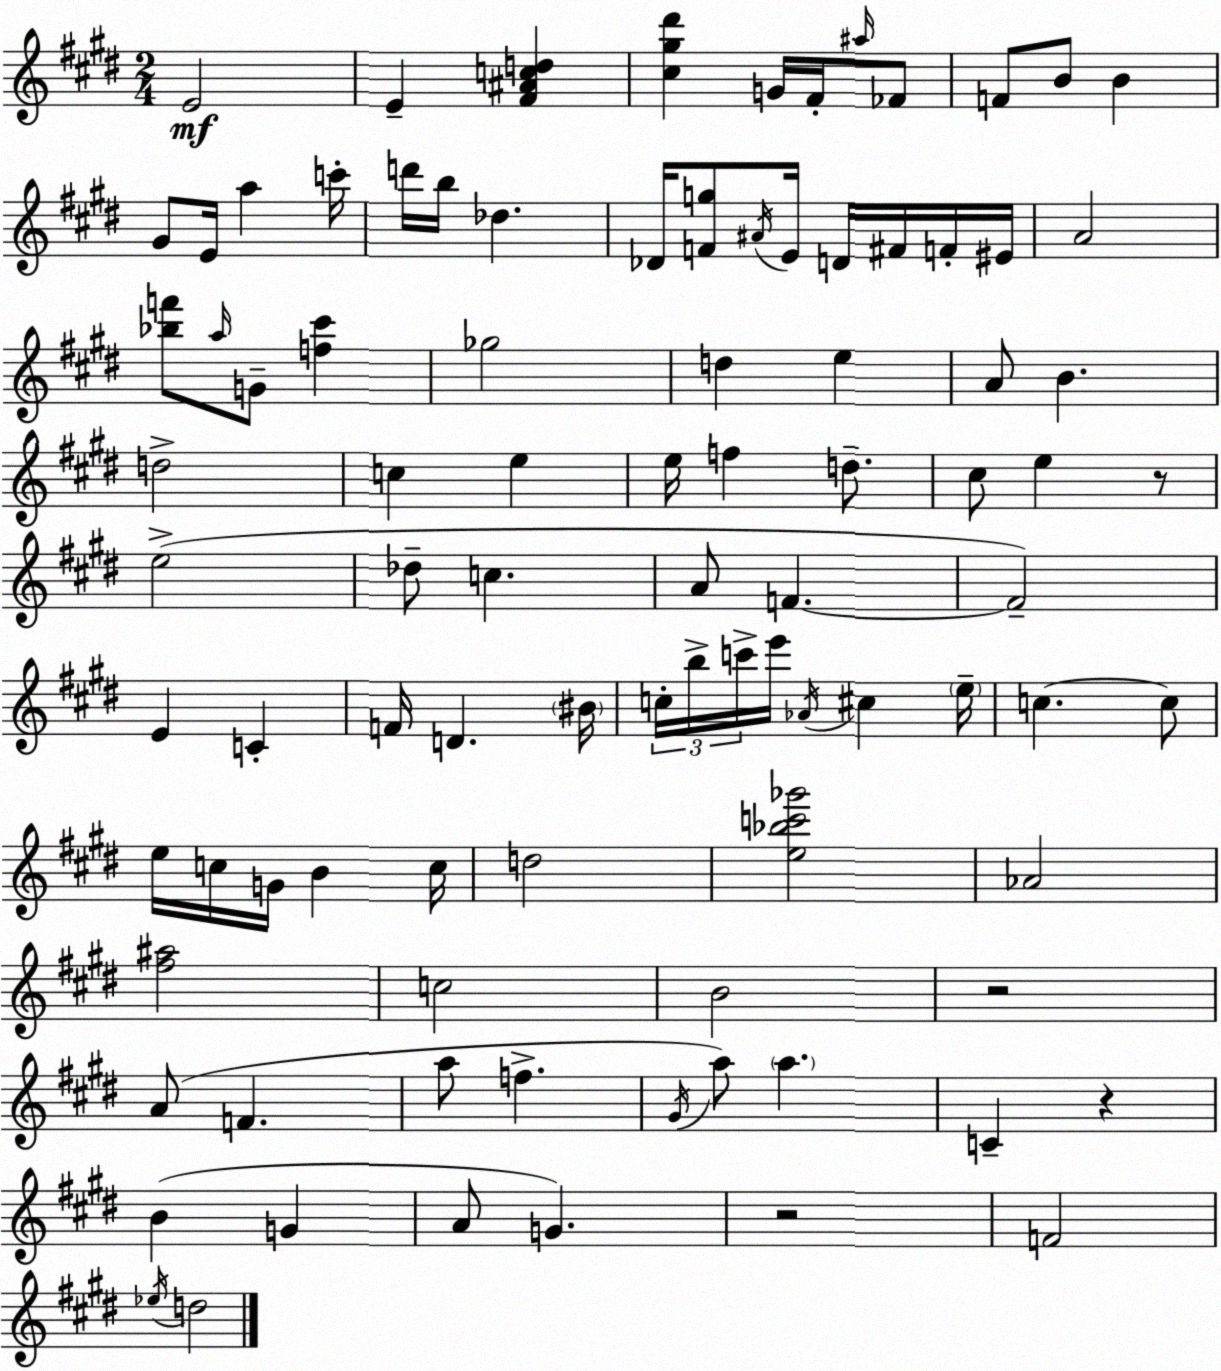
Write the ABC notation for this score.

X:1
T:
M:2/4
L:1/8
K:E
!mf!E4 | !tenuto!E2 [F^A=c=d]2 | [cgd']2 =G/2 .F/2 {^a/2} _F | =F B B2 |
G E/2 a2 .=c'/2 | =d'/2 b/2 _d3 | _D/2 [=F=g] {/^A/2} E/2 =D/2 ^F/2 .=F/2 ^E/2 | A4 |
[_b=f'] {a/2} !tenuto!=G [=fc']2 | _g4 | =d2 e2 | A B3 |
!accent!=d4 | =c2 e2 | e/2 =f2 !tenuto!=d3/2 | c e2 z |
(!accent!e4 | !tenuto!_d =c3 | A =F3- | !tenuto!=F4) |
E2 .=C2 | =F/2 =D3 ^B/2 | (3.=c/2 !accent!b/2 !accent!=c'/2 e'/2 {/_A/2} ^c2 !tenuto!e/2 | =c3- =c |
e/2 =c/2 =G/2 B2 =c/2 | =d4 | [e_b=c'_g']4 | _A4 |
[f^a]4 | =c4 | B4 | z4 |
(A =F3 | a !accent!=f3 | {/G/2} a) a3 | !tenuto!=C2 z2 |
(B2 =G2 | A =G3) | z4 | =F4 |
{/_e/2} =d4 |]